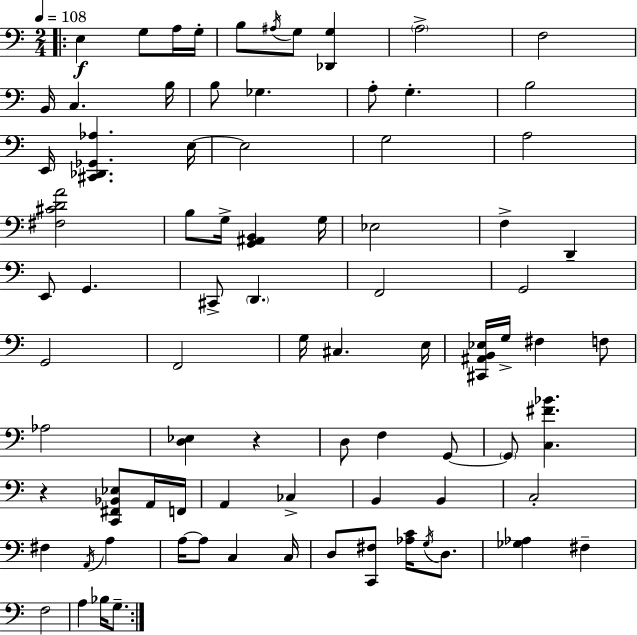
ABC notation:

X:1
T:
M:2/4
L:1/8
Q:1/4=108
K:C clef=bass
|: !f!E,2 G, A,/2 .G,/2 | B, {/^A,/2} G, [_D,,G,]2 | !accent!A,4 | F,4 |
B,,/2 C,3 B,/2 | B, _G,3 | .A, .G,3 | B,4 |
E,,/2 [^C,,_D,,_G,,_A,]3 E,/2- | E,4 | G,4 | A,4 |
[^F,^CDA]4 | B, !accent!G,/2 [G,,^A,,B,,]2 G,/2 | _E,4 | !accent!F,2 !tenuto!D,,2 |
E,, G,,3 | !accent!^C,, D,,3 | F,,4 | G,,4 |
G,,4 | F,,4 | G,/2 ^C,3 E,/2 | [^C,,^A,,B,,_E,]/2 !accent!G,/2 ^F,2 =F, |
_A,4 | [D,_E,]2 z2 | D, F,2 G,,- | G,, [C,^F_B]3 |
z2 [C,,^F,,_B,,_E,] A,,/2 =F,,/2 | A,,2 !accent!_C,2 | B,,2 B,,2 | .C,4 |
^F,2 {/A,,/2} A,2 | A,/2- A, C,2 C,/2 | D, [C,,^F,] [_A,C]/2 {/G,/2} D,3/2 | [_G,_A,]2 !tenuto!^F,2 |
F,4 | A,2 _B,/2 !tenuto!G,3/2 :|